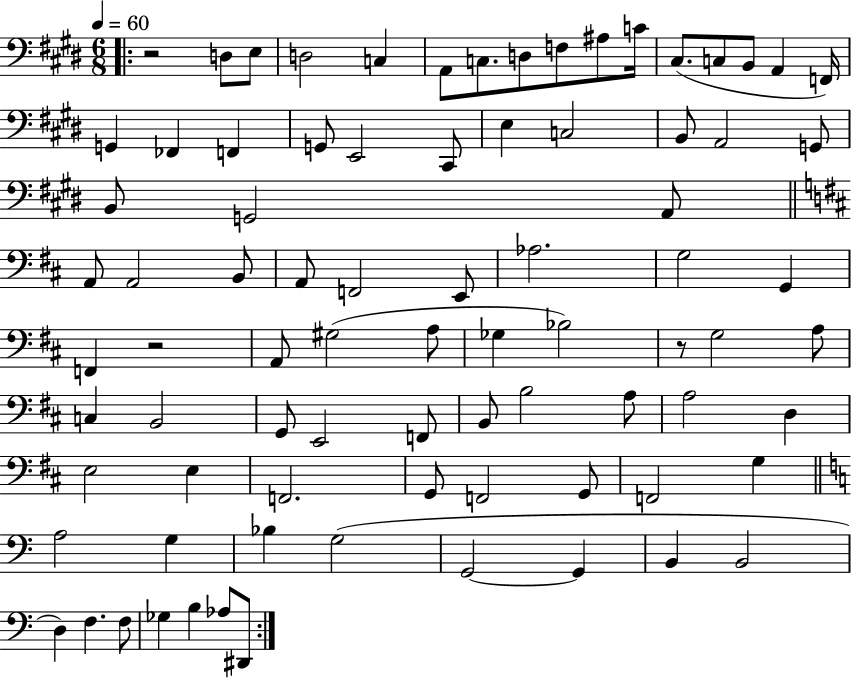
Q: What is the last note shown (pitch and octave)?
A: D#2